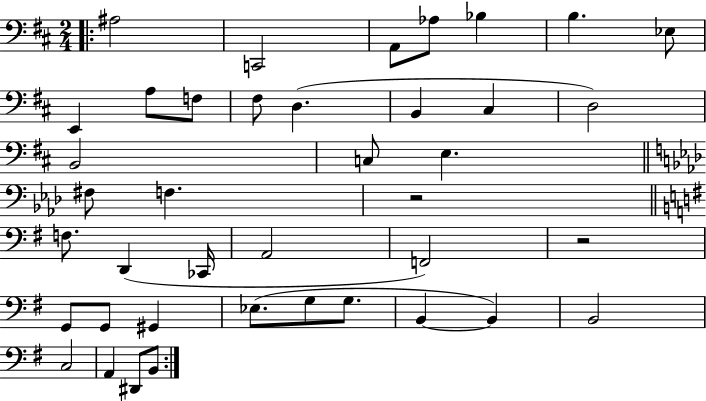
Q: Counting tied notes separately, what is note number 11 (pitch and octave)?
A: F#3